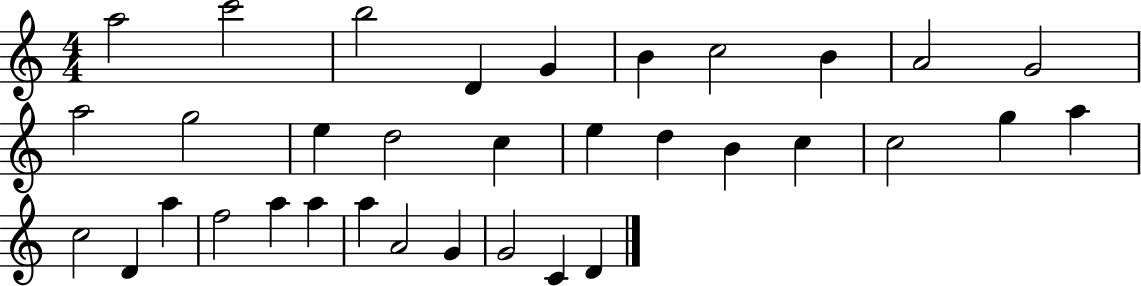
{
  \clef treble
  \numericTimeSignature
  \time 4/4
  \key c \major
  a''2 c'''2 | b''2 d'4 g'4 | b'4 c''2 b'4 | a'2 g'2 | \break a''2 g''2 | e''4 d''2 c''4 | e''4 d''4 b'4 c''4 | c''2 g''4 a''4 | \break c''2 d'4 a''4 | f''2 a''4 a''4 | a''4 a'2 g'4 | g'2 c'4 d'4 | \break \bar "|."
}